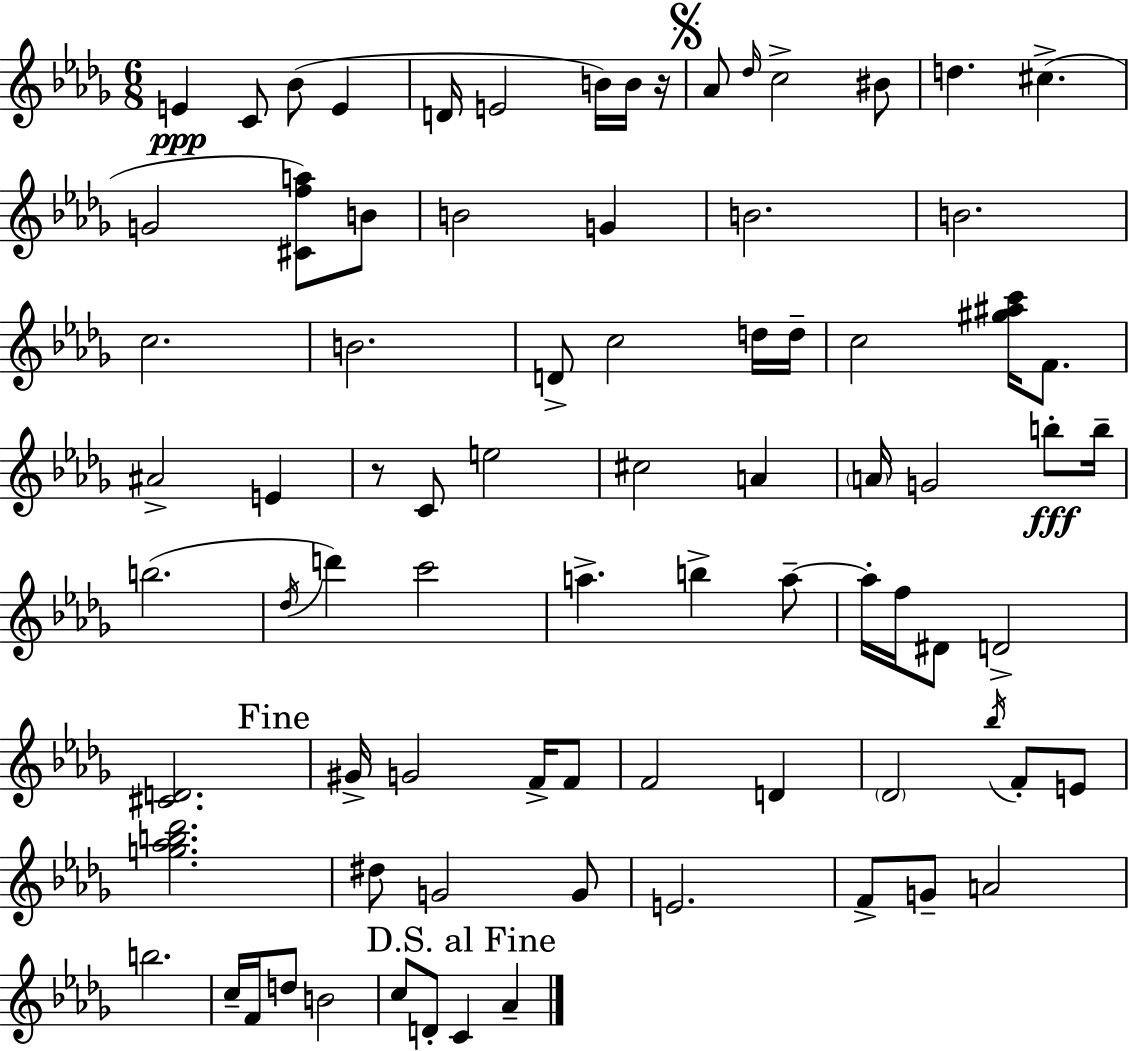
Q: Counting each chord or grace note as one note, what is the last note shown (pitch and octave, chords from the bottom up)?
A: Ab4